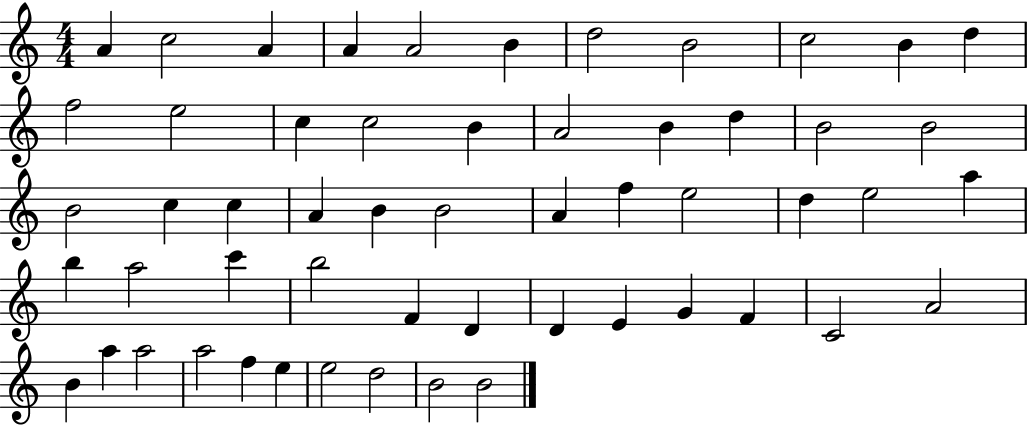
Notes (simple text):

A4/q C5/h A4/q A4/q A4/h B4/q D5/h B4/h C5/h B4/q D5/q F5/h E5/h C5/q C5/h B4/q A4/h B4/q D5/q B4/h B4/h B4/h C5/q C5/q A4/q B4/q B4/h A4/q F5/q E5/h D5/q E5/h A5/q B5/q A5/h C6/q B5/h F4/q D4/q D4/q E4/q G4/q F4/q C4/h A4/h B4/q A5/q A5/h A5/h F5/q E5/q E5/h D5/h B4/h B4/h